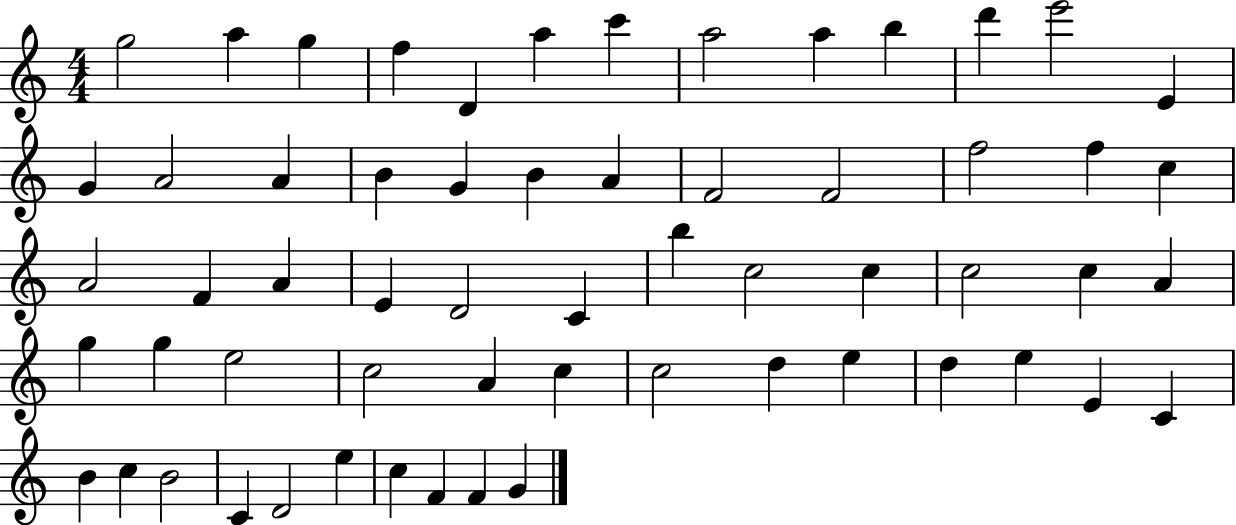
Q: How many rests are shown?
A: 0